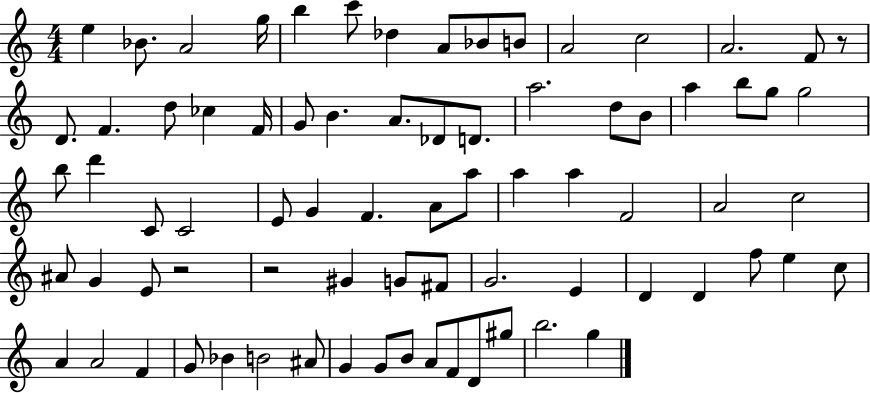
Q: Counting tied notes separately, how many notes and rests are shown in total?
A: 77